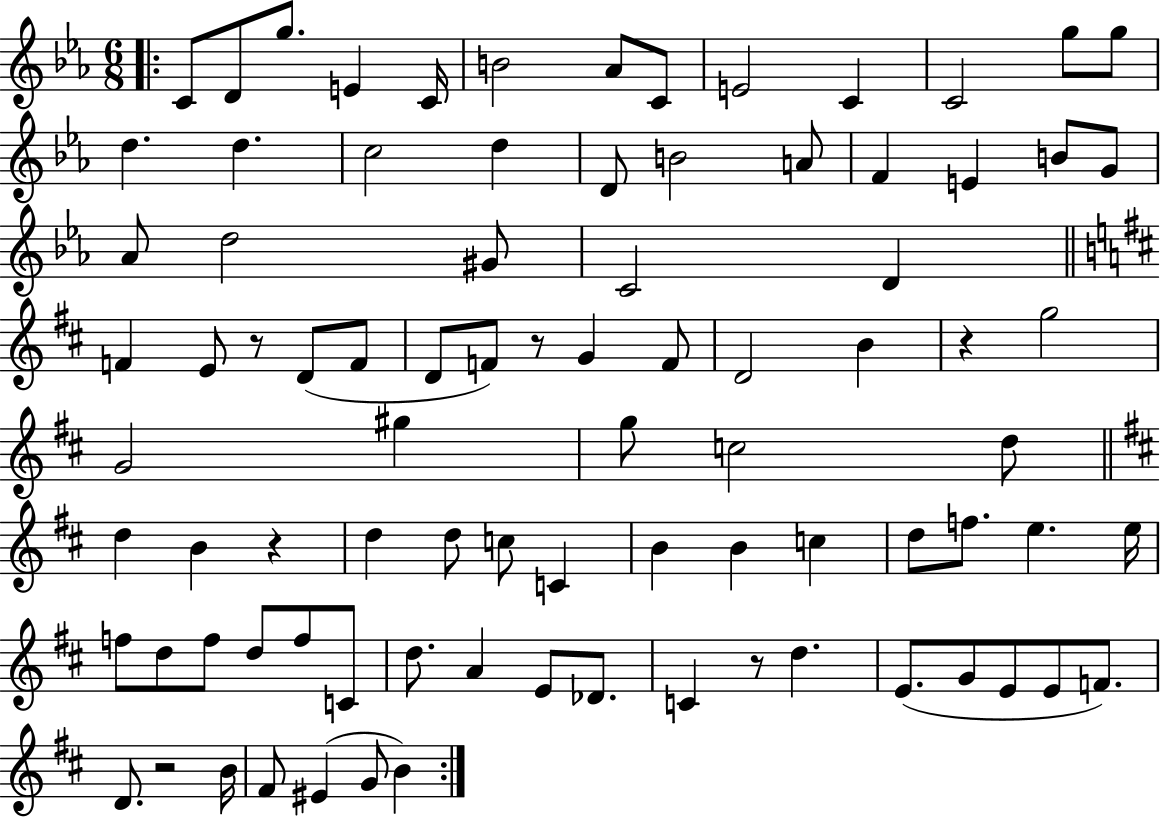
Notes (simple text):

C4/e D4/e G5/e. E4/q C4/s B4/h Ab4/e C4/e E4/h C4/q C4/h G5/e G5/e D5/q. D5/q. C5/h D5/q D4/e B4/h A4/e F4/q E4/q B4/e G4/e Ab4/e D5/h G#4/e C4/h D4/q F4/q E4/e R/e D4/e F4/e D4/e F4/e R/e G4/q F4/e D4/h B4/q R/q G5/h G4/h G#5/q G5/e C5/h D5/e D5/q B4/q R/q D5/q D5/e C5/e C4/q B4/q B4/q C5/q D5/e F5/e. E5/q. E5/s F5/e D5/e F5/e D5/e F5/e C4/e D5/e. A4/q E4/e Db4/e. C4/q R/e D5/q. E4/e. G4/e E4/e E4/e F4/e. D4/e. R/h B4/s F#4/e E#4/q G4/e B4/q